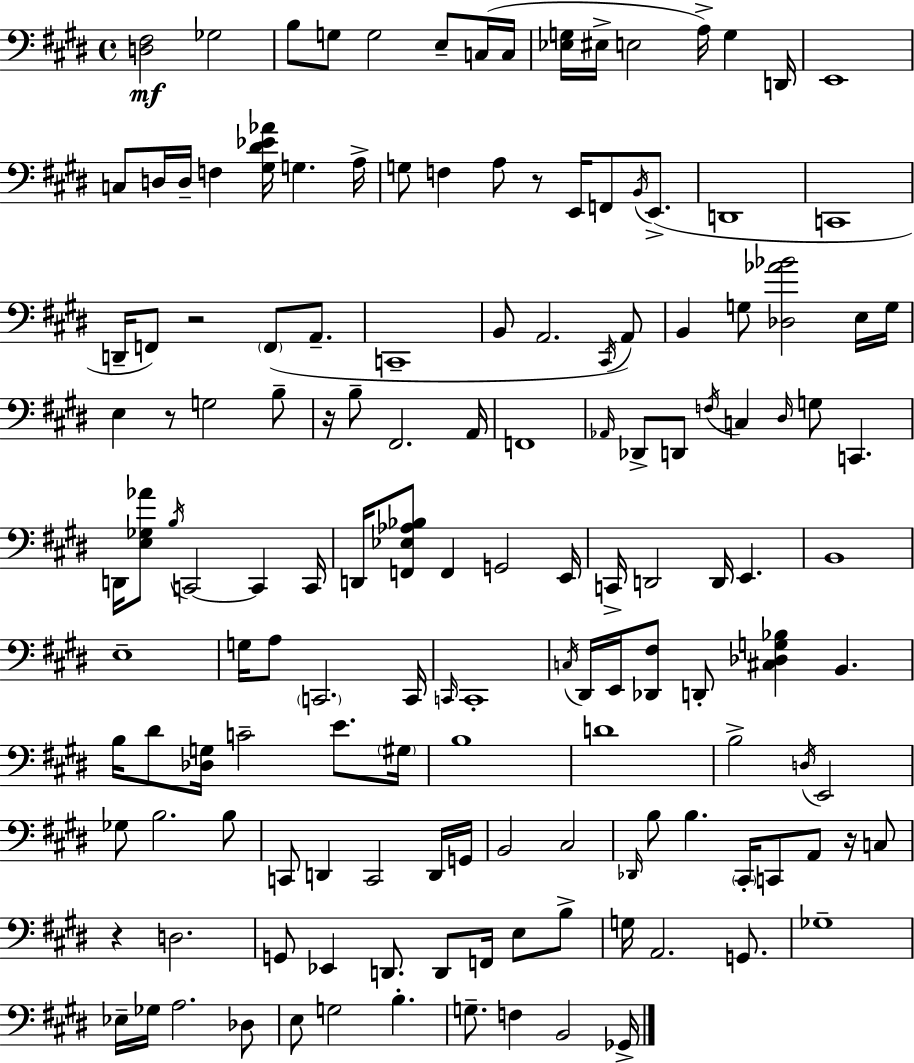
[D3,F#3]/h Gb3/h B3/e G3/e G3/h E3/e C3/s C3/s [Eb3,G3]/s E#3/s E3/h A3/s G3/q D2/s E2/w C3/e D3/s D3/s F3/q [G#3,D#4,Eb4,Ab4]/s G3/q. A3/s G3/e F3/q A3/e R/e E2/s F2/e {B2/s} E2/e. D2/w C2/w D2/s F2/e R/h F2/e A2/e. C2/w B2/e A2/h. {C#2/s} A2/e B2/q G3/e [Db3,Ab4,Bb4]/h E3/s G3/s E3/q R/e G3/h B3/e R/s B3/e F#2/h. A2/s F2/w {Ab2/s} Db2/e D2/e {F3/s} C3/q {D#3/s} G3/e C2/q. D2/s [E3,Gb3,Ab4]/e {B3/s} C2/h C2/q C2/s D2/s [F2,Eb3,Ab3,Bb3]/e F2/q G2/h E2/s C2/s D2/h D2/s E2/q. B2/w E3/w G3/s A3/e C2/h. C2/s {C2/s} C2/w {C3/s} D#2/s E2/s [Db2,F#3]/e D2/e [C#3,Db3,G3,Bb3]/q B2/q. B3/s D#4/e [Db3,G3]/s C4/h E4/e. G#3/s B3/w D4/w B3/h {D3/s} E2/h Gb3/e B3/h. B3/e C2/e D2/q C2/h D2/s G2/s B2/h C#3/h {Db2/s} B3/e B3/q. C#2/s C2/e A2/e R/s C3/e R/q D3/h. G2/e Eb2/q D2/e. D2/e F2/s E3/e B3/e G3/s A2/h. G2/e. Gb3/w Eb3/s Gb3/s A3/h. Db3/e E3/e G3/h B3/q. G3/e. F3/q B2/h Gb2/s